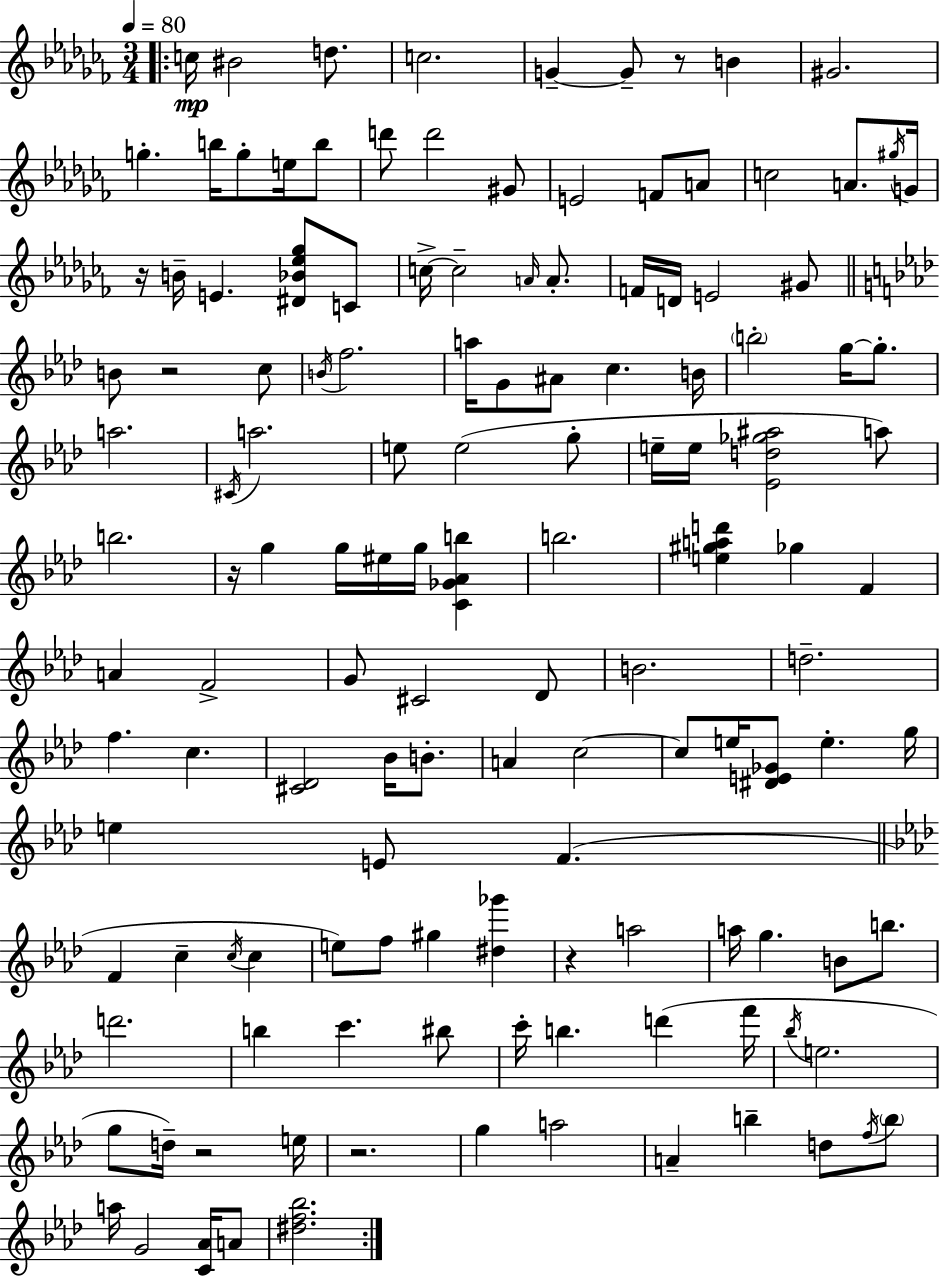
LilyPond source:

{
  \clef treble
  \numericTimeSignature
  \time 3/4
  \key aes \minor
  \tempo 4 = 80
  \repeat volta 2 { \bar ".|:" c''16\mp bis'2 d''8. | c''2. | g'4--~ g'8-- r8 b'4 | gis'2. | \break g''4.-. b''16 g''8-. e''16 b''8 | d'''8 d'''2 gis'8 | e'2 f'8 a'8 | c''2 a'8. \acciaccatura { gis''16 } g'16 | \break r16 b'16-- e'4. <dis' bes' ees'' ges''>8 c'8 | c''16->~ c''2-- \grace { a'16 } a'8.-. | f'16 d'16 e'2 gis'8 | \bar "||" \break \key aes \major b'8 r2 c''8 | \acciaccatura { b'16 } f''2. | a''16 g'8 ais'8 c''4. b'16 | \parenthesize b''2-. g''16~ g''8.-. | \break a''2. | \acciaccatura { cis'16 } a''2. | e''8 e''2( g''8-. | e''16-- e''16 <ees' d'' ges'' ais''>2 a''8) | \break b''2. | r16 g''4 g''16 eis''16 g''16 <c' ges' aes' b''>4 | b''2. | <e'' gis'' a'' d'''>4 ges''4 f'4 | \break a'4 f'2-> | g'8 cis'2 des'8 | b'2. | d''2.-- | \break f''4. c''4. | <cis' des'>2 bes'16 b'8.-. | a'4 c''2~ | c''8 e''16 <dis' e' ges'>8 e''4.-. g''16 | \break e''4 e'8 f'4.( | \bar "||" \break \key aes \major f'4 c''4-- \acciaccatura { c''16 } c''4 | e''8) f''8 gis''4 <dis'' ges'''>4 | r4 a''2 | a''16 g''4. b'8 b''8. | \break d'''2. | b''4 c'''4. bis''8 | c'''16-. b''4. d'''4( f'''16 | \acciaccatura { bes''16 } e''2. | \break g''8 d''16--) r2 e''16 | r2. | g''4 a''2 | a'4-- b''4-- d''8 \acciaccatura { f''16 } \parenthesize b''8 | \break a''16 g'2 <c' aes'>16 a'8 | <dis'' f'' bes''>2. | }
}